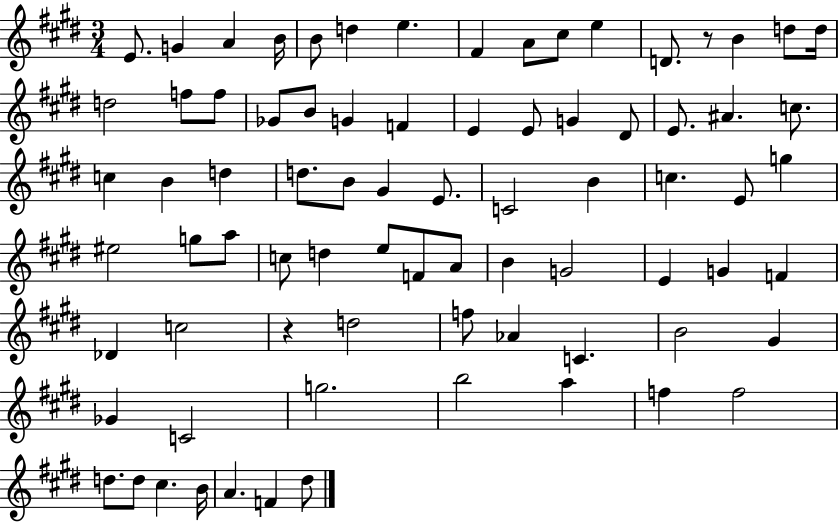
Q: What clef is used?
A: treble